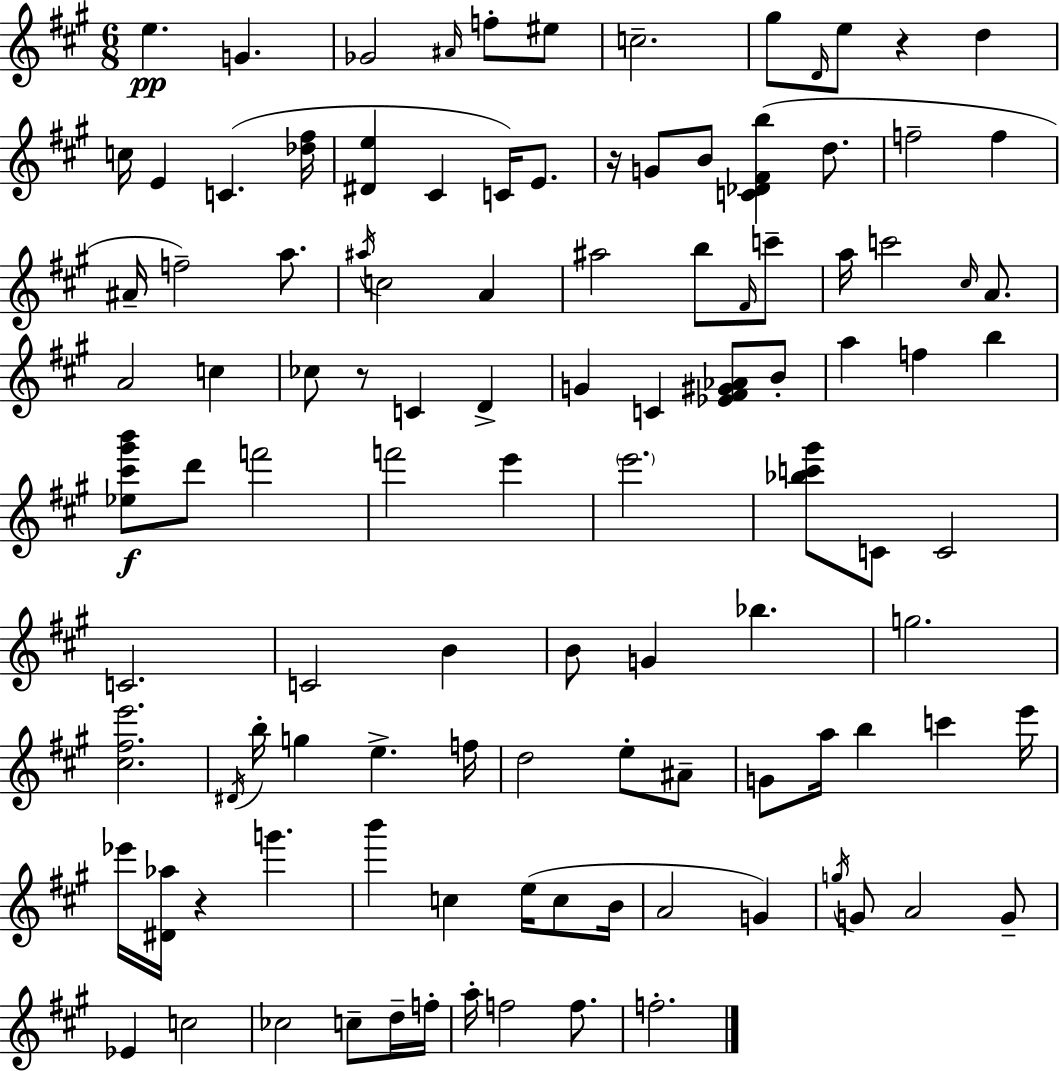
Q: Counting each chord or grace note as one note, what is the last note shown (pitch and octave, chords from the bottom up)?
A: F5